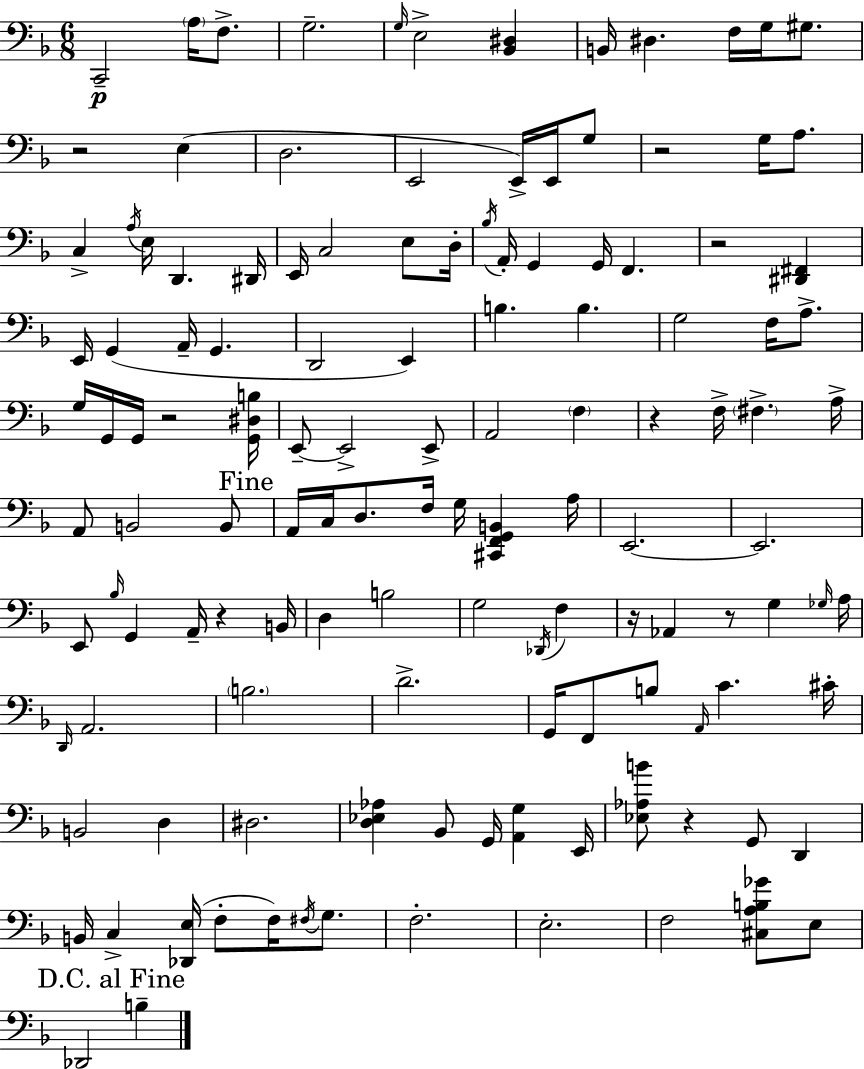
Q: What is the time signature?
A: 6/8